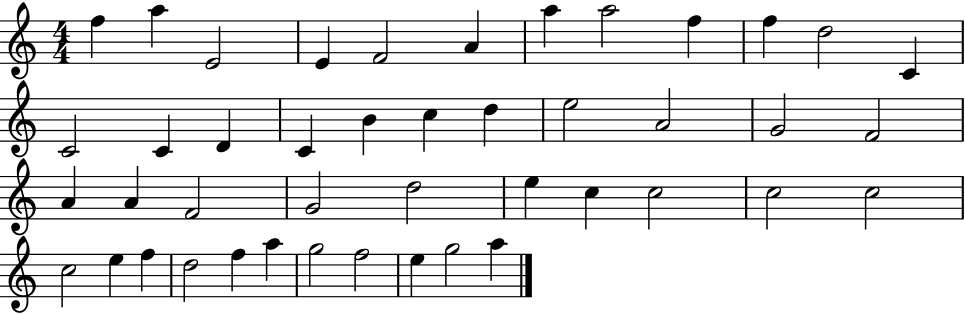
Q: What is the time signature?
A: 4/4